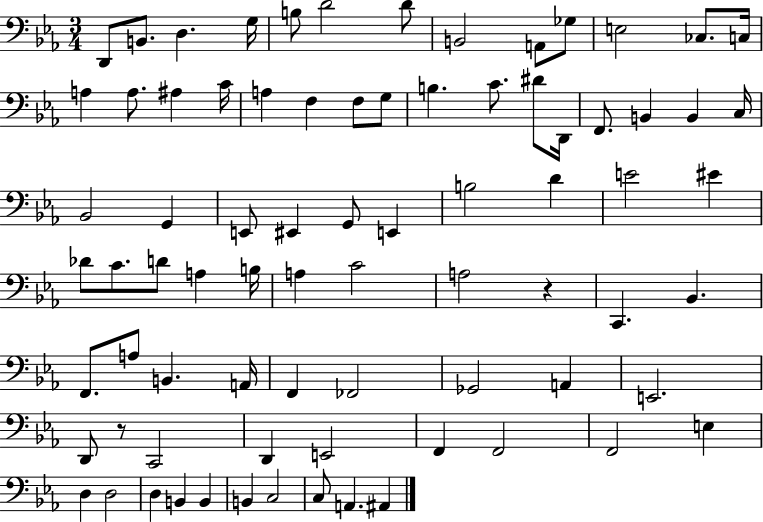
D2/e B2/e. D3/q. G3/s B3/e D4/h D4/e B2/h A2/e Gb3/e E3/h Cb3/e. C3/s A3/q A3/e. A#3/q C4/s A3/q F3/q F3/e G3/e B3/q. C4/e. D#4/e D2/s F2/e. B2/q B2/q C3/s Bb2/h G2/q E2/e E#2/q G2/e E2/q B3/h D4/q E4/h E#4/q Db4/e C4/e. D4/e A3/q B3/s A3/q C4/h A3/h R/q C2/q. Bb2/q. F2/e. A3/e B2/q. A2/s F2/q Fb2/h Gb2/h A2/q E2/h. D2/e R/e C2/h D2/q E2/h F2/q F2/h F2/h E3/q D3/q D3/h D3/q B2/q B2/q B2/q C3/h C3/e A2/q. A#2/q